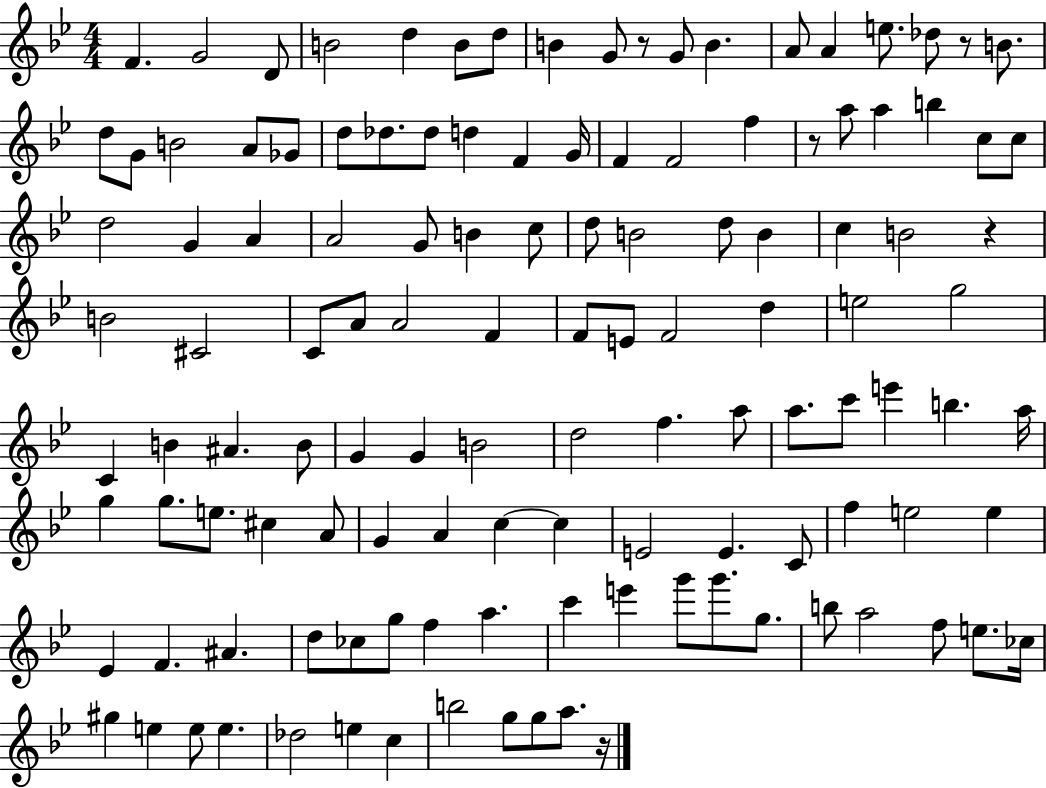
F4/q. G4/h D4/e B4/h D5/q B4/e D5/e B4/q G4/e R/e G4/e B4/q. A4/e A4/q E5/e. Db5/e R/e B4/e. D5/e G4/e B4/h A4/e Gb4/e D5/e Db5/e. Db5/e D5/q F4/q G4/s F4/q F4/h F5/q R/e A5/e A5/q B5/q C5/e C5/e D5/h G4/q A4/q A4/h G4/e B4/q C5/e D5/e B4/h D5/e B4/q C5/q B4/h R/q B4/h C#4/h C4/e A4/e A4/h F4/q F4/e E4/e F4/h D5/q E5/h G5/h C4/q B4/q A#4/q. B4/e G4/q G4/q B4/h D5/h F5/q. A5/e A5/e. C6/e E6/q B5/q. A5/s G5/q G5/e. E5/e. C#5/q A4/e G4/q A4/q C5/q C5/q E4/h E4/q. C4/e F5/q E5/h E5/q Eb4/q F4/q. A#4/q. D5/e Cb5/e G5/e F5/q A5/q. C6/q E6/q G6/e G6/e. G5/e. B5/e A5/h F5/e E5/e. Cb5/s G#5/q E5/q E5/e E5/q. Db5/h E5/q C5/q B5/h G5/e G5/e A5/e. R/s